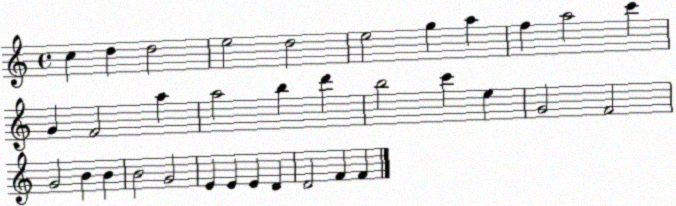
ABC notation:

X:1
T:
M:C
L:1/8
K:C
c2 d2 d4 | e4 d4 | e4 g2 a2 | f2 a4 c'2 |
G2 F4 a2 | a4 b2 d'2 | b4 c'2 e2 | G4 F4 |
G4 B2 B2 | B4 G4 | E2 E2 E2 D2 | D4 F2 F2 |]